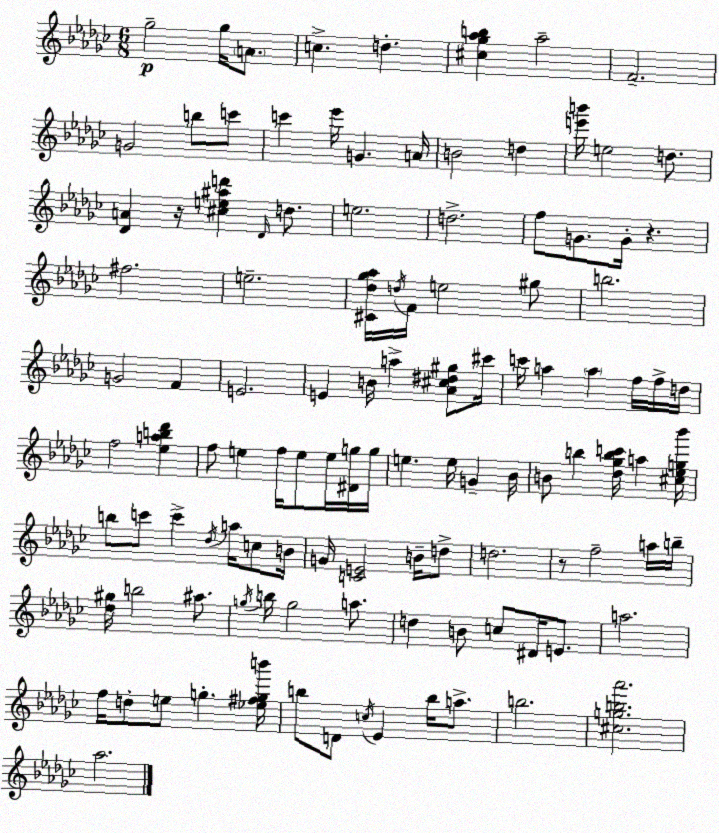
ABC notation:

X:1
T:
M:6/8
L:1/8
K:Ebm
!p!!tenuto!g4 g/2 =A3/2 | !accent!=c3 .=d3 | [^cga=b]2 !tenuto!a4 | !tenuto!F6 |
=G4 =b =c' | =c'2 e'/2 =G3 =A/2 | =B4 =d2 | [=e'=b']/2 =e4 =d3/2 |
[D=A]2 z/2 [^c=e^a=d']2 {_D/2} =d3/2 | =e6 | !accent!=d6 | f =G3/2 .=G/2 z3 |
^f6 | !tenuto!=e6 | [^Cdga]/2 {/=d/2} F/2 =e4 ^g | =b6 |
=G4 F2 | =E6 | =E2 =B/2 !accent!=a2 [_A^c^d^g] ^c'/2 | =c'/2 =a2 =a2 f/2 !accent!f/2 =d/2 |
f4 [e=a=bd']2 | f =e2 f/2 =e =e/2 [^D=g]/2 =g/2 | =e3 =e/2 !tenuto!=G2 B/2 | =B =b2 [dg=b=c']/2 =a2 [^ce=g_b']/2 |
=b =c' !accent!=c'2 {/d/2} =a/2 =c =B/2 | =G/2 [=C=E]4 !tenuto!=B/2 !accent!=d | =d6 | z !tenuto!f4 =a/2 !tenuto!=b/2 |
[d^g]/2 =b4 ^a3/2 | {/=g/2} =b/2 =g4 =a3/2 | =d2 =B =c ^D/2 =E3/2 | =a6 |
f/2 .=d =e .=g3 [_e^f=g=b']/2 | =b =D {/=c/2} E2 =b/2 !accent!=a3/2 | =b6 | [^c=g=ba']6 |
a6 |]